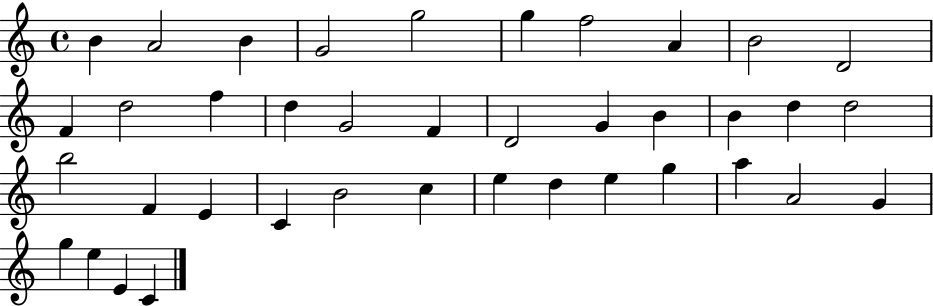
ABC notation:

X:1
T:
M:C
L:1/8
K:C
B2 A4 B2 | G4 g4 | g2 f4 A2 | B4 D4 |
F2 d4 f2 | d2 G4 F2 | D4 G2 B2 | B2 d2 d4 |
b4 F2 E2 | C2 B4 c2 | e2 d2 e2 g2 | a2 A4 G2 |
g2 e2 E2 C2 |]